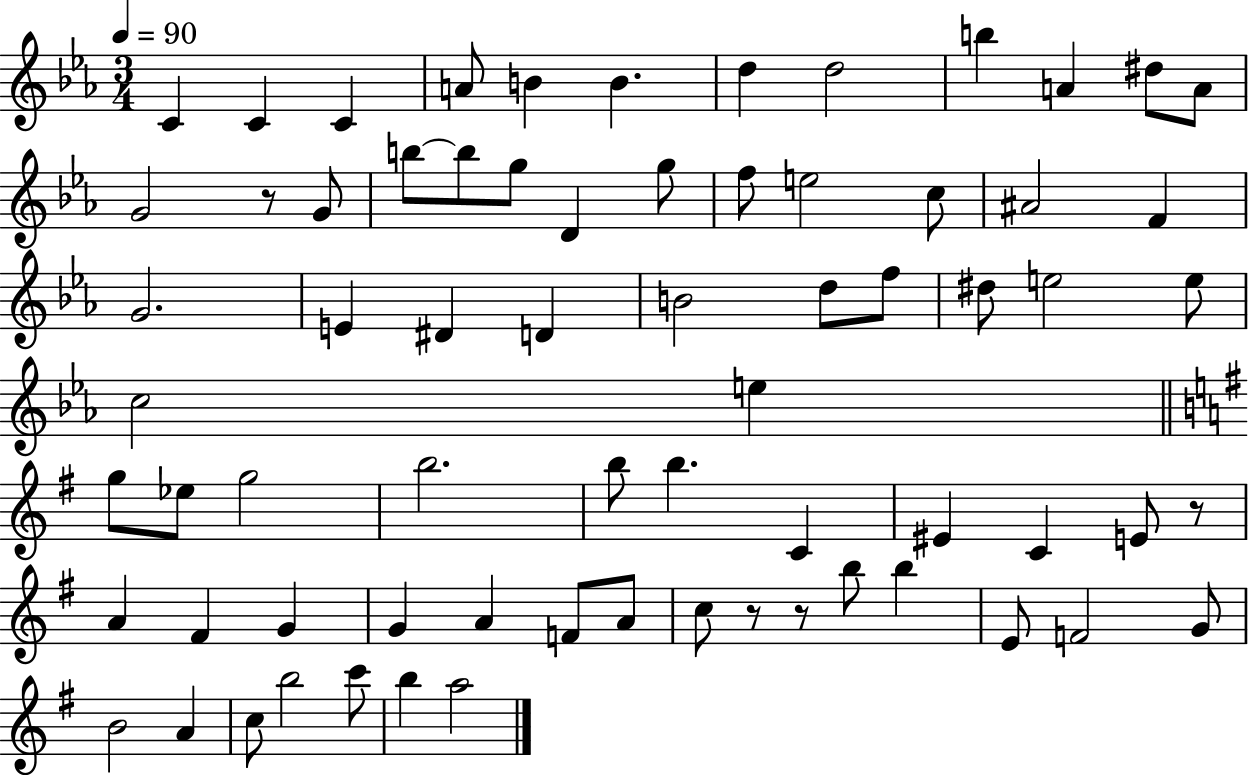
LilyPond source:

{
  \clef treble
  \numericTimeSignature
  \time 3/4
  \key ees \major
  \tempo 4 = 90
  c'4 c'4 c'4 | a'8 b'4 b'4. | d''4 d''2 | b''4 a'4 dis''8 a'8 | \break g'2 r8 g'8 | b''8~ b''8 g''8 d'4 g''8 | f''8 e''2 c''8 | ais'2 f'4 | \break g'2. | e'4 dis'4 d'4 | b'2 d''8 f''8 | dis''8 e''2 e''8 | \break c''2 e''4 | \bar "||" \break \key g \major g''8 ees''8 g''2 | b''2. | b''8 b''4. c'4 | eis'4 c'4 e'8 r8 | \break a'4 fis'4 g'4 | g'4 a'4 f'8 a'8 | c''8 r8 r8 b''8 b''4 | e'8 f'2 g'8 | \break b'2 a'4 | c''8 b''2 c'''8 | b''4 a''2 | \bar "|."
}